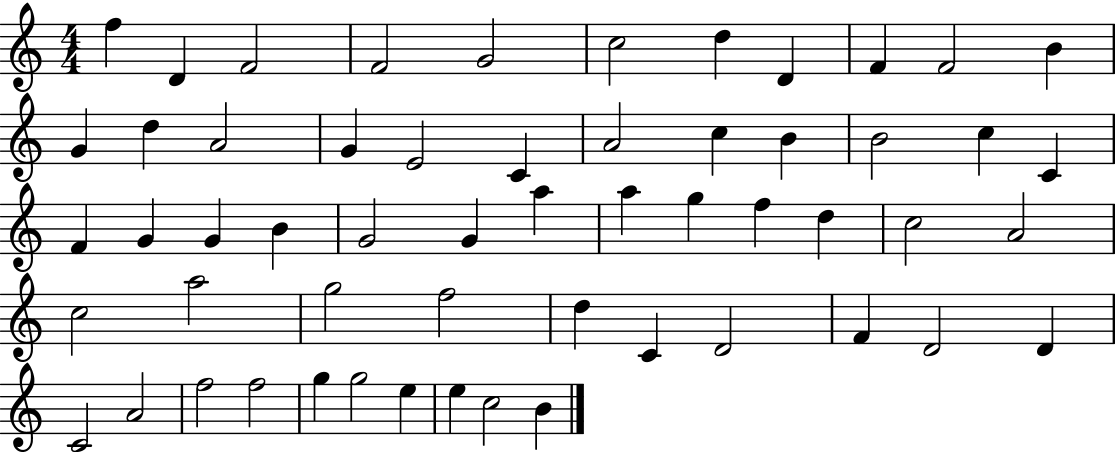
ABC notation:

X:1
T:
M:4/4
L:1/8
K:C
f2 D2 F4 | F4 G4 | c4 d2 D2 | F2 F4 B2 |
G2 d2 A4 | G2 E4 C2 | A4 c2 B2 | B4 c2 C2 |
F2 G2 G2 B2 | G4 G2 a2 | a2 g2 f2 d2 | c4 A4 |
c4 a4 | g4 f4 | d2 C2 D4 | F2 D4 D2 |
C4 A4 | f4 f4 | g2 g4 e2 | e2 c4 B2 |]